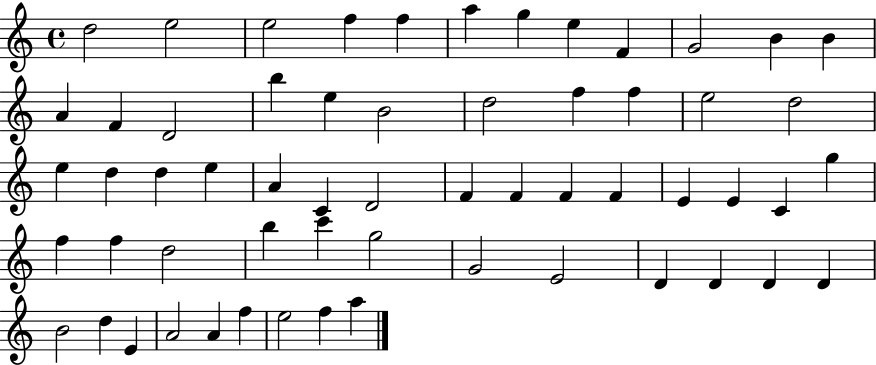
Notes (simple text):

D5/h E5/h E5/h F5/q F5/q A5/q G5/q E5/q F4/q G4/h B4/q B4/q A4/q F4/q D4/h B5/q E5/q B4/h D5/h F5/q F5/q E5/h D5/h E5/q D5/q D5/q E5/q A4/q C4/q D4/h F4/q F4/q F4/q F4/q E4/q E4/q C4/q G5/q F5/q F5/q D5/h B5/q C6/q G5/h G4/h E4/h D4/q D4/q D4/q D4/q B4/h D5/q E4/q A4/h A4/q F5/q E5/h F5/q A5/q